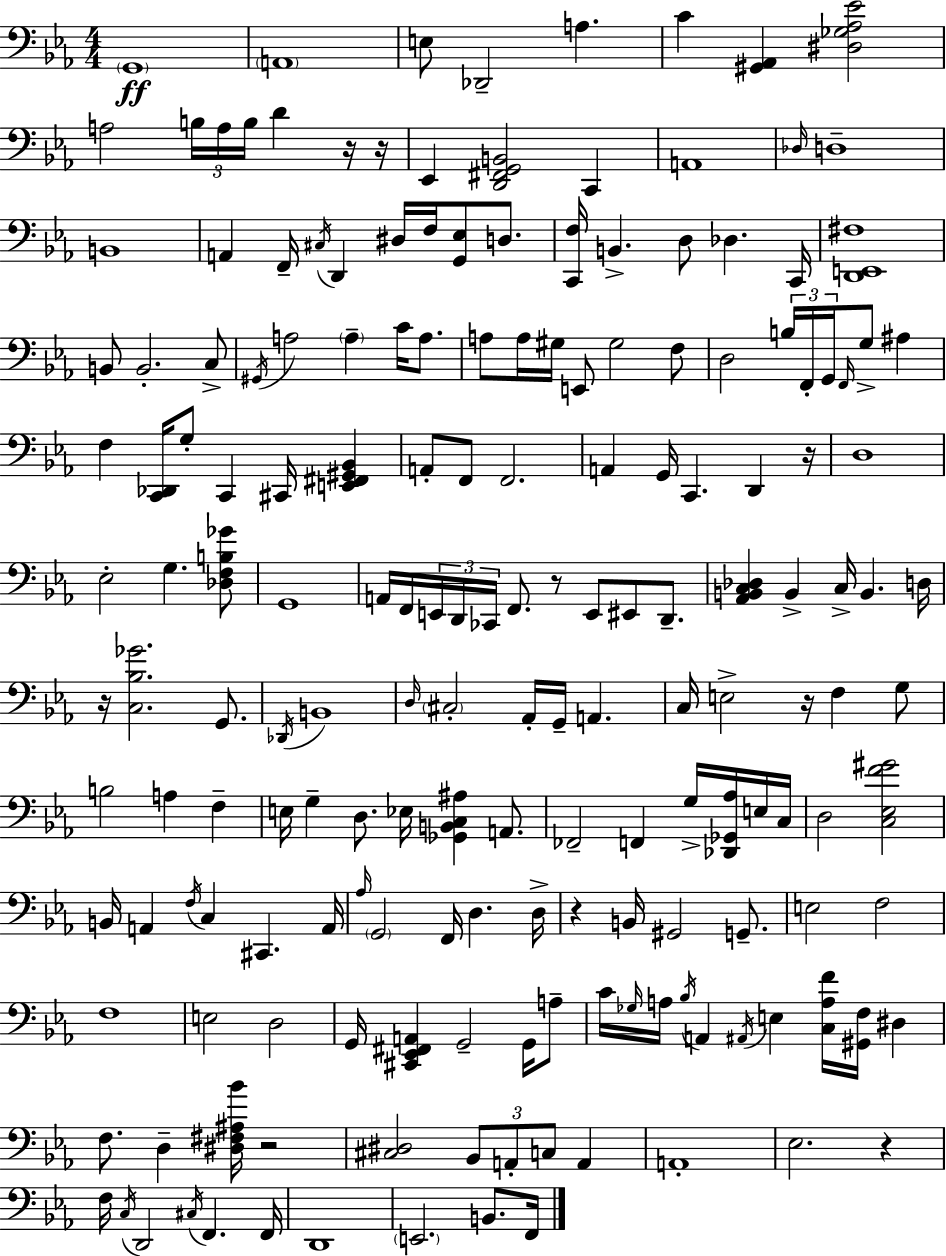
G2/w A2/w E3/e Db2/h A3/q. C4/q [G#2,Ab2]/q [D#3,Gb3,Ab3,Eb4]/h A3/h 3(B3/s A3/s B3/s) D4/q R/s R/s Eb2/q [D2,F#2,G2,B2]/h C2/q A2/w {Db3/s} D3/w B2/w A2/q F2/s {C#3/s} D2/q D#3/s F3/s [G2,Eb3]/e D3/e. [C2,F3]/s B2/q. D3/e Db3/q. C2/s [D2,E2,F#3]/w B2/e B2/h. C3/e {G#2/s} A3/h A3/q C4/s A3/e. A3/e A3/s G#3/s E2/e G#3/h F3/e D3/h 3(B3/s F2/s G2/s) {F2/s} G3/e A#3/q F3/q [C2,Db2]/s G3/e C2/q C#2/s [E2,F#2,G#2,Bb2]/q A2/e F2/e F2/h. A2/q G2/s C2/q. D2/q R/s D3/w Eb3/h G3/q. [Db3,F3,B3,Gb4]/e G2/w A2/s F2/s 3(E2/s D2/s Cb2/s) F2/e. R/e E2/e E#2/e D2/e. [Ab2,B2,C3,Db3]/q B2/q C3/s B2/q. D3/s R/s [C3,Bb3,Gb4]/h. G2/e. {Db2/s} B2/w {D3/s} C#3/h Ab2/s G2/s A2/q. C3/s E3/h R/s F3/q G3/e B3/h A3/q F3/q E3/s G3/q D3/e. Eb3/s [Gb2,B2,C3,A#3]/q A2/e. Fb2/h F2/q G3/s [Db2,Gb2,Ab3]/s E3/s C3/s D3/h [C3,Eb3,F4,G#4]/h B2/s A2/q {F3/s} C3/q C#2/q. A2/s {Ab3/s} G2/h F2/s D3/q. D3/s R/q B2/s G#2/h G2/e. E3/h F3/h F3/w E3/h D3/h G2/s [C#2,Eb2,F#2,A2]/q G2/h G2/s A3/e C4/s {Gb3/s} A3/s {Bb3/s} A2/q {A#2/s} E3/q [C3,A3,F4]/s [G#2,F3]/s D#3/q F3/e. D3/q [D#3,F#3,A#3,Bb4]/s R/h [C#3,D#3]/h 3(Bb2/e A2/e C3/e) A2/q A2/w Eb3/h. R/q F3/s {C3/s} D2/h {C#3/s} F2/q. F2/s D2/w E2/h. B2/e. F2/s